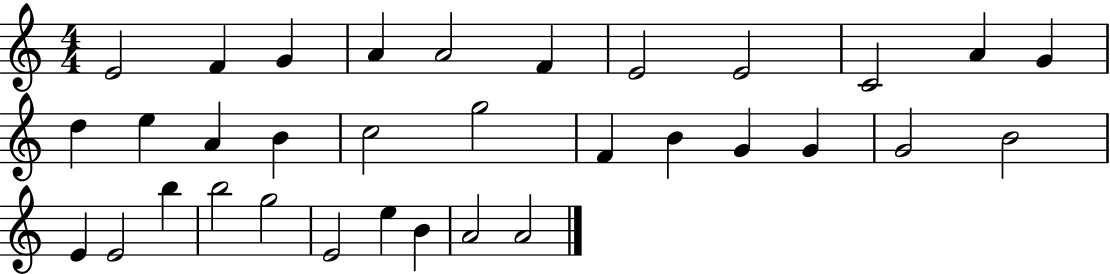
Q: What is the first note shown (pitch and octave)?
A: E4